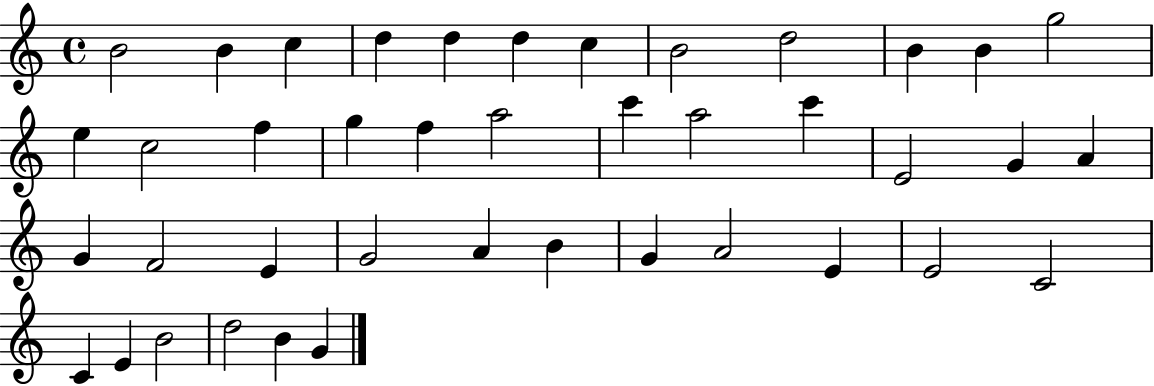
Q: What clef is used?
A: treble